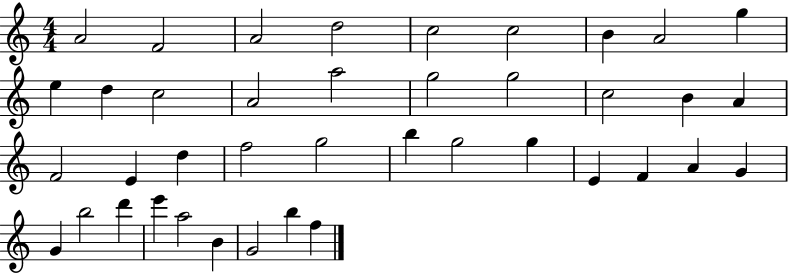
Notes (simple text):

A4/h F4/h A4/h D5/h C5/h C5/h B4/q A4/h G5/q E5/q D5/q C5/h A4/h A5/h G5/h G5/h C5/h B4/q A4/q F4/h E4/q D5/q F5/h G5/h B5/q G5/h G5/q E4/q F4/q A4/q G4/q G4/q B5/h D6/q E6/q A5/h B4/q G4/h B5/q F5/q